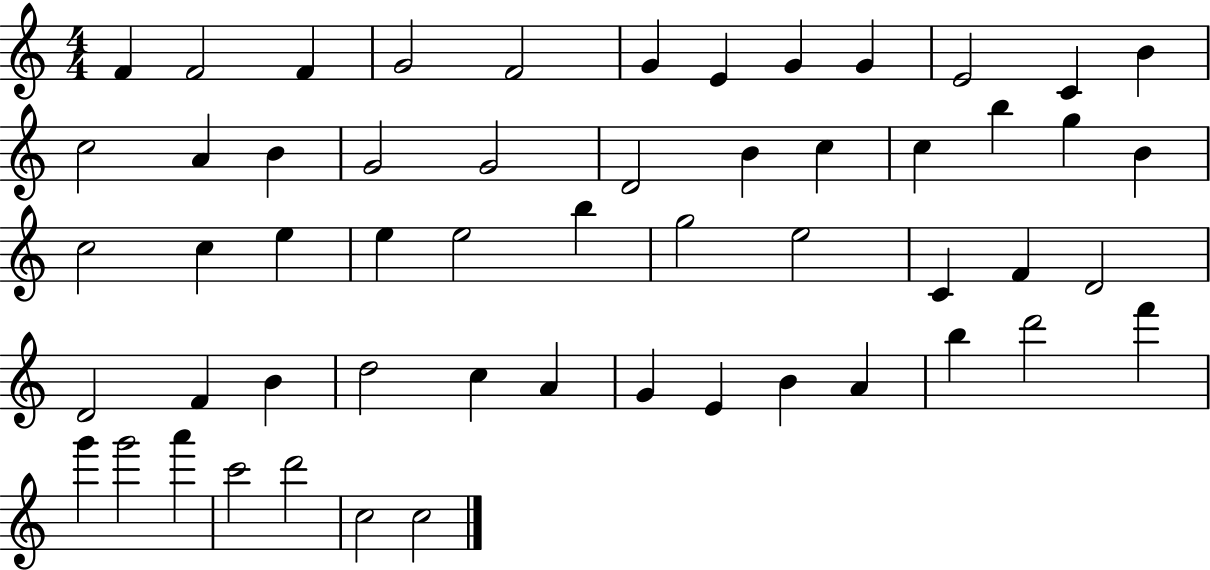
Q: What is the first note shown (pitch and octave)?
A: F4